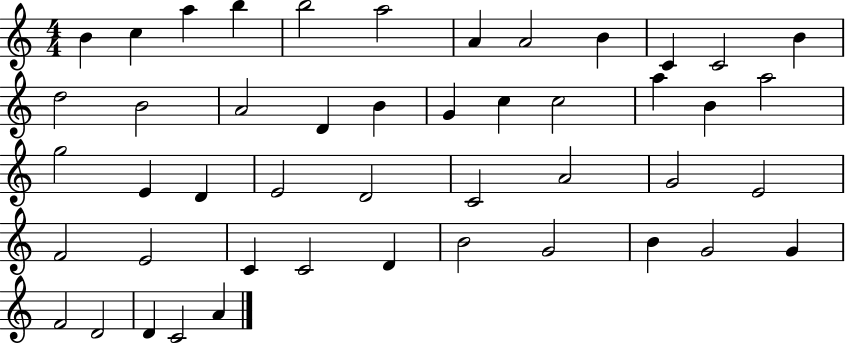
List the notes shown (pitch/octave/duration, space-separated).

B4/q C5/q A5/q B5/q B5/h A5/h A4/q A4/h B4/q C4/q C4/h B4/q D5/h B4/h A4/h D4/q B4/q G4/q C5/q C5/h A5/q B4/q A5/h G5/h E4/q D4/q E4/h D4/h C4/h A4/h G4/h E4/h F4/h E4/h C4/q C4/h D4/q B4/h G4/h B4/q G4/h G4/q F4/h D4/h D4/q C4/h A4/q